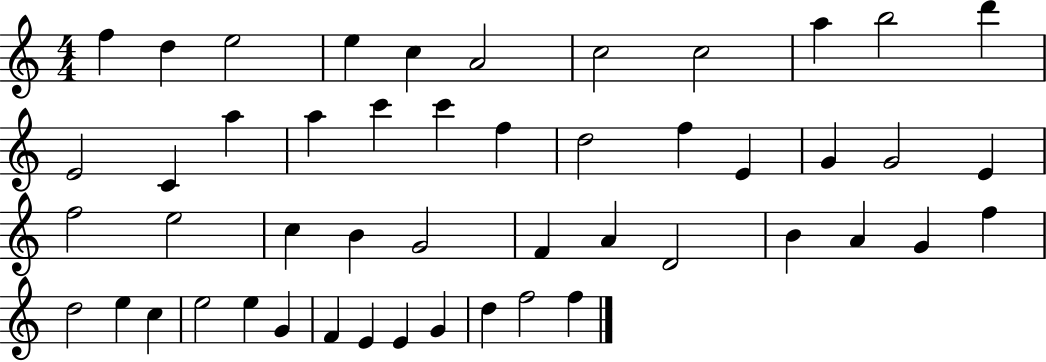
{
  \clef treble
  \numericTimeSignature
  \time 4/4
  \key c \major
  f''4 d''4 e''2 | e''4 c''4 a'2 | c''2 c''2 | a''4 b''2 d'''4 | \break e'2 c'4 a''4 | a''4 c'''4 c'''4 f''4 | d''2 f''4 e'4 | g'4 g'2 e'4 | \break f''2 e''2 | c''4 b'4 g'2 | f'4 a'4 d'2 | b'4 a'4 g'4 f''4 | \break d''2 e''4 c''4 | e''2 e''4 g'4 | f'4 e'4 e'4 g'4 | d''4 f''2 f''4 | \break \bar "|."
}